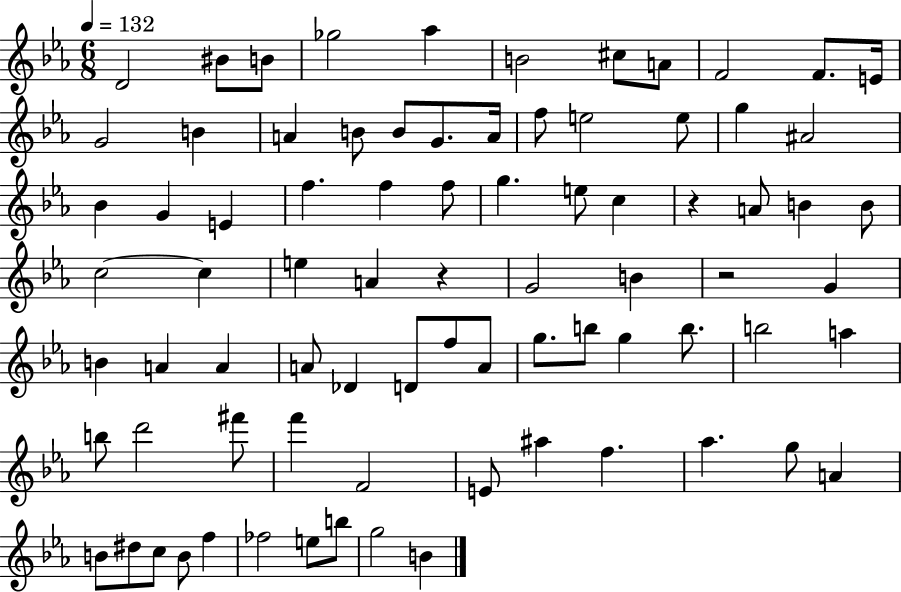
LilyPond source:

{
  \clef treble
  \numericTimeSignature
  \time 6/8
  \key ees \major
  \tempo 4 = 132
  d'2 bis'8 b'8 | ges''2 aes''4 | b'2 cis''8 a'8 | f'2 f'8. e'16 | \break g'2 b'4 | a'4 b'8 b'8 g'8. a'16 | f''8 e''2 e''8 | g''4 ais'2 | \break bes'4 g'4 e'4 | f''4. f''4 f''8 | g''4. e''8 c''4 | r4 a'8 b'4 b'8 | \break c''2~ c''4 | e''4 a'4 r4 | g'2 b'4 | r2 g'4 | \break b'4 a'4 a'4 | a'8 des'4 d'8 f''8 a'8 | g''8. b''8 g''4 b''8. | b''2 a''4 | \break b''8 d'''2 fis'''8 | f'''4 f'2 | e'8 ais''4 f''4. | aes''4. g''8 a'4 | \break b'8 dis''8 c''8 b'8 f''4 | fes''2 e''8 b''8 | g''2 b'4 | \bar "|."
}